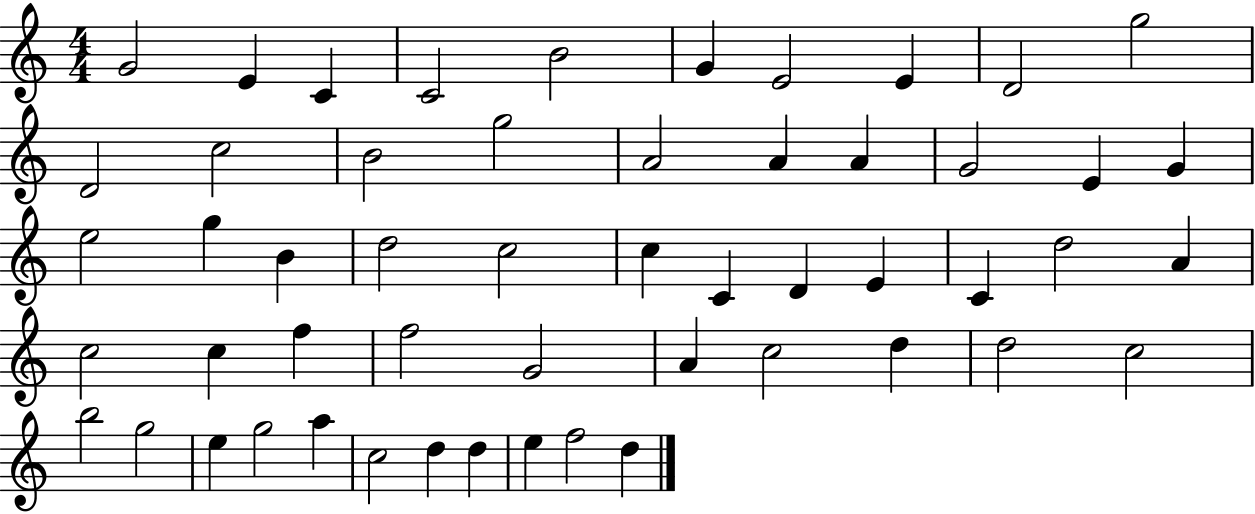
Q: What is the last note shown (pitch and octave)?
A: D5